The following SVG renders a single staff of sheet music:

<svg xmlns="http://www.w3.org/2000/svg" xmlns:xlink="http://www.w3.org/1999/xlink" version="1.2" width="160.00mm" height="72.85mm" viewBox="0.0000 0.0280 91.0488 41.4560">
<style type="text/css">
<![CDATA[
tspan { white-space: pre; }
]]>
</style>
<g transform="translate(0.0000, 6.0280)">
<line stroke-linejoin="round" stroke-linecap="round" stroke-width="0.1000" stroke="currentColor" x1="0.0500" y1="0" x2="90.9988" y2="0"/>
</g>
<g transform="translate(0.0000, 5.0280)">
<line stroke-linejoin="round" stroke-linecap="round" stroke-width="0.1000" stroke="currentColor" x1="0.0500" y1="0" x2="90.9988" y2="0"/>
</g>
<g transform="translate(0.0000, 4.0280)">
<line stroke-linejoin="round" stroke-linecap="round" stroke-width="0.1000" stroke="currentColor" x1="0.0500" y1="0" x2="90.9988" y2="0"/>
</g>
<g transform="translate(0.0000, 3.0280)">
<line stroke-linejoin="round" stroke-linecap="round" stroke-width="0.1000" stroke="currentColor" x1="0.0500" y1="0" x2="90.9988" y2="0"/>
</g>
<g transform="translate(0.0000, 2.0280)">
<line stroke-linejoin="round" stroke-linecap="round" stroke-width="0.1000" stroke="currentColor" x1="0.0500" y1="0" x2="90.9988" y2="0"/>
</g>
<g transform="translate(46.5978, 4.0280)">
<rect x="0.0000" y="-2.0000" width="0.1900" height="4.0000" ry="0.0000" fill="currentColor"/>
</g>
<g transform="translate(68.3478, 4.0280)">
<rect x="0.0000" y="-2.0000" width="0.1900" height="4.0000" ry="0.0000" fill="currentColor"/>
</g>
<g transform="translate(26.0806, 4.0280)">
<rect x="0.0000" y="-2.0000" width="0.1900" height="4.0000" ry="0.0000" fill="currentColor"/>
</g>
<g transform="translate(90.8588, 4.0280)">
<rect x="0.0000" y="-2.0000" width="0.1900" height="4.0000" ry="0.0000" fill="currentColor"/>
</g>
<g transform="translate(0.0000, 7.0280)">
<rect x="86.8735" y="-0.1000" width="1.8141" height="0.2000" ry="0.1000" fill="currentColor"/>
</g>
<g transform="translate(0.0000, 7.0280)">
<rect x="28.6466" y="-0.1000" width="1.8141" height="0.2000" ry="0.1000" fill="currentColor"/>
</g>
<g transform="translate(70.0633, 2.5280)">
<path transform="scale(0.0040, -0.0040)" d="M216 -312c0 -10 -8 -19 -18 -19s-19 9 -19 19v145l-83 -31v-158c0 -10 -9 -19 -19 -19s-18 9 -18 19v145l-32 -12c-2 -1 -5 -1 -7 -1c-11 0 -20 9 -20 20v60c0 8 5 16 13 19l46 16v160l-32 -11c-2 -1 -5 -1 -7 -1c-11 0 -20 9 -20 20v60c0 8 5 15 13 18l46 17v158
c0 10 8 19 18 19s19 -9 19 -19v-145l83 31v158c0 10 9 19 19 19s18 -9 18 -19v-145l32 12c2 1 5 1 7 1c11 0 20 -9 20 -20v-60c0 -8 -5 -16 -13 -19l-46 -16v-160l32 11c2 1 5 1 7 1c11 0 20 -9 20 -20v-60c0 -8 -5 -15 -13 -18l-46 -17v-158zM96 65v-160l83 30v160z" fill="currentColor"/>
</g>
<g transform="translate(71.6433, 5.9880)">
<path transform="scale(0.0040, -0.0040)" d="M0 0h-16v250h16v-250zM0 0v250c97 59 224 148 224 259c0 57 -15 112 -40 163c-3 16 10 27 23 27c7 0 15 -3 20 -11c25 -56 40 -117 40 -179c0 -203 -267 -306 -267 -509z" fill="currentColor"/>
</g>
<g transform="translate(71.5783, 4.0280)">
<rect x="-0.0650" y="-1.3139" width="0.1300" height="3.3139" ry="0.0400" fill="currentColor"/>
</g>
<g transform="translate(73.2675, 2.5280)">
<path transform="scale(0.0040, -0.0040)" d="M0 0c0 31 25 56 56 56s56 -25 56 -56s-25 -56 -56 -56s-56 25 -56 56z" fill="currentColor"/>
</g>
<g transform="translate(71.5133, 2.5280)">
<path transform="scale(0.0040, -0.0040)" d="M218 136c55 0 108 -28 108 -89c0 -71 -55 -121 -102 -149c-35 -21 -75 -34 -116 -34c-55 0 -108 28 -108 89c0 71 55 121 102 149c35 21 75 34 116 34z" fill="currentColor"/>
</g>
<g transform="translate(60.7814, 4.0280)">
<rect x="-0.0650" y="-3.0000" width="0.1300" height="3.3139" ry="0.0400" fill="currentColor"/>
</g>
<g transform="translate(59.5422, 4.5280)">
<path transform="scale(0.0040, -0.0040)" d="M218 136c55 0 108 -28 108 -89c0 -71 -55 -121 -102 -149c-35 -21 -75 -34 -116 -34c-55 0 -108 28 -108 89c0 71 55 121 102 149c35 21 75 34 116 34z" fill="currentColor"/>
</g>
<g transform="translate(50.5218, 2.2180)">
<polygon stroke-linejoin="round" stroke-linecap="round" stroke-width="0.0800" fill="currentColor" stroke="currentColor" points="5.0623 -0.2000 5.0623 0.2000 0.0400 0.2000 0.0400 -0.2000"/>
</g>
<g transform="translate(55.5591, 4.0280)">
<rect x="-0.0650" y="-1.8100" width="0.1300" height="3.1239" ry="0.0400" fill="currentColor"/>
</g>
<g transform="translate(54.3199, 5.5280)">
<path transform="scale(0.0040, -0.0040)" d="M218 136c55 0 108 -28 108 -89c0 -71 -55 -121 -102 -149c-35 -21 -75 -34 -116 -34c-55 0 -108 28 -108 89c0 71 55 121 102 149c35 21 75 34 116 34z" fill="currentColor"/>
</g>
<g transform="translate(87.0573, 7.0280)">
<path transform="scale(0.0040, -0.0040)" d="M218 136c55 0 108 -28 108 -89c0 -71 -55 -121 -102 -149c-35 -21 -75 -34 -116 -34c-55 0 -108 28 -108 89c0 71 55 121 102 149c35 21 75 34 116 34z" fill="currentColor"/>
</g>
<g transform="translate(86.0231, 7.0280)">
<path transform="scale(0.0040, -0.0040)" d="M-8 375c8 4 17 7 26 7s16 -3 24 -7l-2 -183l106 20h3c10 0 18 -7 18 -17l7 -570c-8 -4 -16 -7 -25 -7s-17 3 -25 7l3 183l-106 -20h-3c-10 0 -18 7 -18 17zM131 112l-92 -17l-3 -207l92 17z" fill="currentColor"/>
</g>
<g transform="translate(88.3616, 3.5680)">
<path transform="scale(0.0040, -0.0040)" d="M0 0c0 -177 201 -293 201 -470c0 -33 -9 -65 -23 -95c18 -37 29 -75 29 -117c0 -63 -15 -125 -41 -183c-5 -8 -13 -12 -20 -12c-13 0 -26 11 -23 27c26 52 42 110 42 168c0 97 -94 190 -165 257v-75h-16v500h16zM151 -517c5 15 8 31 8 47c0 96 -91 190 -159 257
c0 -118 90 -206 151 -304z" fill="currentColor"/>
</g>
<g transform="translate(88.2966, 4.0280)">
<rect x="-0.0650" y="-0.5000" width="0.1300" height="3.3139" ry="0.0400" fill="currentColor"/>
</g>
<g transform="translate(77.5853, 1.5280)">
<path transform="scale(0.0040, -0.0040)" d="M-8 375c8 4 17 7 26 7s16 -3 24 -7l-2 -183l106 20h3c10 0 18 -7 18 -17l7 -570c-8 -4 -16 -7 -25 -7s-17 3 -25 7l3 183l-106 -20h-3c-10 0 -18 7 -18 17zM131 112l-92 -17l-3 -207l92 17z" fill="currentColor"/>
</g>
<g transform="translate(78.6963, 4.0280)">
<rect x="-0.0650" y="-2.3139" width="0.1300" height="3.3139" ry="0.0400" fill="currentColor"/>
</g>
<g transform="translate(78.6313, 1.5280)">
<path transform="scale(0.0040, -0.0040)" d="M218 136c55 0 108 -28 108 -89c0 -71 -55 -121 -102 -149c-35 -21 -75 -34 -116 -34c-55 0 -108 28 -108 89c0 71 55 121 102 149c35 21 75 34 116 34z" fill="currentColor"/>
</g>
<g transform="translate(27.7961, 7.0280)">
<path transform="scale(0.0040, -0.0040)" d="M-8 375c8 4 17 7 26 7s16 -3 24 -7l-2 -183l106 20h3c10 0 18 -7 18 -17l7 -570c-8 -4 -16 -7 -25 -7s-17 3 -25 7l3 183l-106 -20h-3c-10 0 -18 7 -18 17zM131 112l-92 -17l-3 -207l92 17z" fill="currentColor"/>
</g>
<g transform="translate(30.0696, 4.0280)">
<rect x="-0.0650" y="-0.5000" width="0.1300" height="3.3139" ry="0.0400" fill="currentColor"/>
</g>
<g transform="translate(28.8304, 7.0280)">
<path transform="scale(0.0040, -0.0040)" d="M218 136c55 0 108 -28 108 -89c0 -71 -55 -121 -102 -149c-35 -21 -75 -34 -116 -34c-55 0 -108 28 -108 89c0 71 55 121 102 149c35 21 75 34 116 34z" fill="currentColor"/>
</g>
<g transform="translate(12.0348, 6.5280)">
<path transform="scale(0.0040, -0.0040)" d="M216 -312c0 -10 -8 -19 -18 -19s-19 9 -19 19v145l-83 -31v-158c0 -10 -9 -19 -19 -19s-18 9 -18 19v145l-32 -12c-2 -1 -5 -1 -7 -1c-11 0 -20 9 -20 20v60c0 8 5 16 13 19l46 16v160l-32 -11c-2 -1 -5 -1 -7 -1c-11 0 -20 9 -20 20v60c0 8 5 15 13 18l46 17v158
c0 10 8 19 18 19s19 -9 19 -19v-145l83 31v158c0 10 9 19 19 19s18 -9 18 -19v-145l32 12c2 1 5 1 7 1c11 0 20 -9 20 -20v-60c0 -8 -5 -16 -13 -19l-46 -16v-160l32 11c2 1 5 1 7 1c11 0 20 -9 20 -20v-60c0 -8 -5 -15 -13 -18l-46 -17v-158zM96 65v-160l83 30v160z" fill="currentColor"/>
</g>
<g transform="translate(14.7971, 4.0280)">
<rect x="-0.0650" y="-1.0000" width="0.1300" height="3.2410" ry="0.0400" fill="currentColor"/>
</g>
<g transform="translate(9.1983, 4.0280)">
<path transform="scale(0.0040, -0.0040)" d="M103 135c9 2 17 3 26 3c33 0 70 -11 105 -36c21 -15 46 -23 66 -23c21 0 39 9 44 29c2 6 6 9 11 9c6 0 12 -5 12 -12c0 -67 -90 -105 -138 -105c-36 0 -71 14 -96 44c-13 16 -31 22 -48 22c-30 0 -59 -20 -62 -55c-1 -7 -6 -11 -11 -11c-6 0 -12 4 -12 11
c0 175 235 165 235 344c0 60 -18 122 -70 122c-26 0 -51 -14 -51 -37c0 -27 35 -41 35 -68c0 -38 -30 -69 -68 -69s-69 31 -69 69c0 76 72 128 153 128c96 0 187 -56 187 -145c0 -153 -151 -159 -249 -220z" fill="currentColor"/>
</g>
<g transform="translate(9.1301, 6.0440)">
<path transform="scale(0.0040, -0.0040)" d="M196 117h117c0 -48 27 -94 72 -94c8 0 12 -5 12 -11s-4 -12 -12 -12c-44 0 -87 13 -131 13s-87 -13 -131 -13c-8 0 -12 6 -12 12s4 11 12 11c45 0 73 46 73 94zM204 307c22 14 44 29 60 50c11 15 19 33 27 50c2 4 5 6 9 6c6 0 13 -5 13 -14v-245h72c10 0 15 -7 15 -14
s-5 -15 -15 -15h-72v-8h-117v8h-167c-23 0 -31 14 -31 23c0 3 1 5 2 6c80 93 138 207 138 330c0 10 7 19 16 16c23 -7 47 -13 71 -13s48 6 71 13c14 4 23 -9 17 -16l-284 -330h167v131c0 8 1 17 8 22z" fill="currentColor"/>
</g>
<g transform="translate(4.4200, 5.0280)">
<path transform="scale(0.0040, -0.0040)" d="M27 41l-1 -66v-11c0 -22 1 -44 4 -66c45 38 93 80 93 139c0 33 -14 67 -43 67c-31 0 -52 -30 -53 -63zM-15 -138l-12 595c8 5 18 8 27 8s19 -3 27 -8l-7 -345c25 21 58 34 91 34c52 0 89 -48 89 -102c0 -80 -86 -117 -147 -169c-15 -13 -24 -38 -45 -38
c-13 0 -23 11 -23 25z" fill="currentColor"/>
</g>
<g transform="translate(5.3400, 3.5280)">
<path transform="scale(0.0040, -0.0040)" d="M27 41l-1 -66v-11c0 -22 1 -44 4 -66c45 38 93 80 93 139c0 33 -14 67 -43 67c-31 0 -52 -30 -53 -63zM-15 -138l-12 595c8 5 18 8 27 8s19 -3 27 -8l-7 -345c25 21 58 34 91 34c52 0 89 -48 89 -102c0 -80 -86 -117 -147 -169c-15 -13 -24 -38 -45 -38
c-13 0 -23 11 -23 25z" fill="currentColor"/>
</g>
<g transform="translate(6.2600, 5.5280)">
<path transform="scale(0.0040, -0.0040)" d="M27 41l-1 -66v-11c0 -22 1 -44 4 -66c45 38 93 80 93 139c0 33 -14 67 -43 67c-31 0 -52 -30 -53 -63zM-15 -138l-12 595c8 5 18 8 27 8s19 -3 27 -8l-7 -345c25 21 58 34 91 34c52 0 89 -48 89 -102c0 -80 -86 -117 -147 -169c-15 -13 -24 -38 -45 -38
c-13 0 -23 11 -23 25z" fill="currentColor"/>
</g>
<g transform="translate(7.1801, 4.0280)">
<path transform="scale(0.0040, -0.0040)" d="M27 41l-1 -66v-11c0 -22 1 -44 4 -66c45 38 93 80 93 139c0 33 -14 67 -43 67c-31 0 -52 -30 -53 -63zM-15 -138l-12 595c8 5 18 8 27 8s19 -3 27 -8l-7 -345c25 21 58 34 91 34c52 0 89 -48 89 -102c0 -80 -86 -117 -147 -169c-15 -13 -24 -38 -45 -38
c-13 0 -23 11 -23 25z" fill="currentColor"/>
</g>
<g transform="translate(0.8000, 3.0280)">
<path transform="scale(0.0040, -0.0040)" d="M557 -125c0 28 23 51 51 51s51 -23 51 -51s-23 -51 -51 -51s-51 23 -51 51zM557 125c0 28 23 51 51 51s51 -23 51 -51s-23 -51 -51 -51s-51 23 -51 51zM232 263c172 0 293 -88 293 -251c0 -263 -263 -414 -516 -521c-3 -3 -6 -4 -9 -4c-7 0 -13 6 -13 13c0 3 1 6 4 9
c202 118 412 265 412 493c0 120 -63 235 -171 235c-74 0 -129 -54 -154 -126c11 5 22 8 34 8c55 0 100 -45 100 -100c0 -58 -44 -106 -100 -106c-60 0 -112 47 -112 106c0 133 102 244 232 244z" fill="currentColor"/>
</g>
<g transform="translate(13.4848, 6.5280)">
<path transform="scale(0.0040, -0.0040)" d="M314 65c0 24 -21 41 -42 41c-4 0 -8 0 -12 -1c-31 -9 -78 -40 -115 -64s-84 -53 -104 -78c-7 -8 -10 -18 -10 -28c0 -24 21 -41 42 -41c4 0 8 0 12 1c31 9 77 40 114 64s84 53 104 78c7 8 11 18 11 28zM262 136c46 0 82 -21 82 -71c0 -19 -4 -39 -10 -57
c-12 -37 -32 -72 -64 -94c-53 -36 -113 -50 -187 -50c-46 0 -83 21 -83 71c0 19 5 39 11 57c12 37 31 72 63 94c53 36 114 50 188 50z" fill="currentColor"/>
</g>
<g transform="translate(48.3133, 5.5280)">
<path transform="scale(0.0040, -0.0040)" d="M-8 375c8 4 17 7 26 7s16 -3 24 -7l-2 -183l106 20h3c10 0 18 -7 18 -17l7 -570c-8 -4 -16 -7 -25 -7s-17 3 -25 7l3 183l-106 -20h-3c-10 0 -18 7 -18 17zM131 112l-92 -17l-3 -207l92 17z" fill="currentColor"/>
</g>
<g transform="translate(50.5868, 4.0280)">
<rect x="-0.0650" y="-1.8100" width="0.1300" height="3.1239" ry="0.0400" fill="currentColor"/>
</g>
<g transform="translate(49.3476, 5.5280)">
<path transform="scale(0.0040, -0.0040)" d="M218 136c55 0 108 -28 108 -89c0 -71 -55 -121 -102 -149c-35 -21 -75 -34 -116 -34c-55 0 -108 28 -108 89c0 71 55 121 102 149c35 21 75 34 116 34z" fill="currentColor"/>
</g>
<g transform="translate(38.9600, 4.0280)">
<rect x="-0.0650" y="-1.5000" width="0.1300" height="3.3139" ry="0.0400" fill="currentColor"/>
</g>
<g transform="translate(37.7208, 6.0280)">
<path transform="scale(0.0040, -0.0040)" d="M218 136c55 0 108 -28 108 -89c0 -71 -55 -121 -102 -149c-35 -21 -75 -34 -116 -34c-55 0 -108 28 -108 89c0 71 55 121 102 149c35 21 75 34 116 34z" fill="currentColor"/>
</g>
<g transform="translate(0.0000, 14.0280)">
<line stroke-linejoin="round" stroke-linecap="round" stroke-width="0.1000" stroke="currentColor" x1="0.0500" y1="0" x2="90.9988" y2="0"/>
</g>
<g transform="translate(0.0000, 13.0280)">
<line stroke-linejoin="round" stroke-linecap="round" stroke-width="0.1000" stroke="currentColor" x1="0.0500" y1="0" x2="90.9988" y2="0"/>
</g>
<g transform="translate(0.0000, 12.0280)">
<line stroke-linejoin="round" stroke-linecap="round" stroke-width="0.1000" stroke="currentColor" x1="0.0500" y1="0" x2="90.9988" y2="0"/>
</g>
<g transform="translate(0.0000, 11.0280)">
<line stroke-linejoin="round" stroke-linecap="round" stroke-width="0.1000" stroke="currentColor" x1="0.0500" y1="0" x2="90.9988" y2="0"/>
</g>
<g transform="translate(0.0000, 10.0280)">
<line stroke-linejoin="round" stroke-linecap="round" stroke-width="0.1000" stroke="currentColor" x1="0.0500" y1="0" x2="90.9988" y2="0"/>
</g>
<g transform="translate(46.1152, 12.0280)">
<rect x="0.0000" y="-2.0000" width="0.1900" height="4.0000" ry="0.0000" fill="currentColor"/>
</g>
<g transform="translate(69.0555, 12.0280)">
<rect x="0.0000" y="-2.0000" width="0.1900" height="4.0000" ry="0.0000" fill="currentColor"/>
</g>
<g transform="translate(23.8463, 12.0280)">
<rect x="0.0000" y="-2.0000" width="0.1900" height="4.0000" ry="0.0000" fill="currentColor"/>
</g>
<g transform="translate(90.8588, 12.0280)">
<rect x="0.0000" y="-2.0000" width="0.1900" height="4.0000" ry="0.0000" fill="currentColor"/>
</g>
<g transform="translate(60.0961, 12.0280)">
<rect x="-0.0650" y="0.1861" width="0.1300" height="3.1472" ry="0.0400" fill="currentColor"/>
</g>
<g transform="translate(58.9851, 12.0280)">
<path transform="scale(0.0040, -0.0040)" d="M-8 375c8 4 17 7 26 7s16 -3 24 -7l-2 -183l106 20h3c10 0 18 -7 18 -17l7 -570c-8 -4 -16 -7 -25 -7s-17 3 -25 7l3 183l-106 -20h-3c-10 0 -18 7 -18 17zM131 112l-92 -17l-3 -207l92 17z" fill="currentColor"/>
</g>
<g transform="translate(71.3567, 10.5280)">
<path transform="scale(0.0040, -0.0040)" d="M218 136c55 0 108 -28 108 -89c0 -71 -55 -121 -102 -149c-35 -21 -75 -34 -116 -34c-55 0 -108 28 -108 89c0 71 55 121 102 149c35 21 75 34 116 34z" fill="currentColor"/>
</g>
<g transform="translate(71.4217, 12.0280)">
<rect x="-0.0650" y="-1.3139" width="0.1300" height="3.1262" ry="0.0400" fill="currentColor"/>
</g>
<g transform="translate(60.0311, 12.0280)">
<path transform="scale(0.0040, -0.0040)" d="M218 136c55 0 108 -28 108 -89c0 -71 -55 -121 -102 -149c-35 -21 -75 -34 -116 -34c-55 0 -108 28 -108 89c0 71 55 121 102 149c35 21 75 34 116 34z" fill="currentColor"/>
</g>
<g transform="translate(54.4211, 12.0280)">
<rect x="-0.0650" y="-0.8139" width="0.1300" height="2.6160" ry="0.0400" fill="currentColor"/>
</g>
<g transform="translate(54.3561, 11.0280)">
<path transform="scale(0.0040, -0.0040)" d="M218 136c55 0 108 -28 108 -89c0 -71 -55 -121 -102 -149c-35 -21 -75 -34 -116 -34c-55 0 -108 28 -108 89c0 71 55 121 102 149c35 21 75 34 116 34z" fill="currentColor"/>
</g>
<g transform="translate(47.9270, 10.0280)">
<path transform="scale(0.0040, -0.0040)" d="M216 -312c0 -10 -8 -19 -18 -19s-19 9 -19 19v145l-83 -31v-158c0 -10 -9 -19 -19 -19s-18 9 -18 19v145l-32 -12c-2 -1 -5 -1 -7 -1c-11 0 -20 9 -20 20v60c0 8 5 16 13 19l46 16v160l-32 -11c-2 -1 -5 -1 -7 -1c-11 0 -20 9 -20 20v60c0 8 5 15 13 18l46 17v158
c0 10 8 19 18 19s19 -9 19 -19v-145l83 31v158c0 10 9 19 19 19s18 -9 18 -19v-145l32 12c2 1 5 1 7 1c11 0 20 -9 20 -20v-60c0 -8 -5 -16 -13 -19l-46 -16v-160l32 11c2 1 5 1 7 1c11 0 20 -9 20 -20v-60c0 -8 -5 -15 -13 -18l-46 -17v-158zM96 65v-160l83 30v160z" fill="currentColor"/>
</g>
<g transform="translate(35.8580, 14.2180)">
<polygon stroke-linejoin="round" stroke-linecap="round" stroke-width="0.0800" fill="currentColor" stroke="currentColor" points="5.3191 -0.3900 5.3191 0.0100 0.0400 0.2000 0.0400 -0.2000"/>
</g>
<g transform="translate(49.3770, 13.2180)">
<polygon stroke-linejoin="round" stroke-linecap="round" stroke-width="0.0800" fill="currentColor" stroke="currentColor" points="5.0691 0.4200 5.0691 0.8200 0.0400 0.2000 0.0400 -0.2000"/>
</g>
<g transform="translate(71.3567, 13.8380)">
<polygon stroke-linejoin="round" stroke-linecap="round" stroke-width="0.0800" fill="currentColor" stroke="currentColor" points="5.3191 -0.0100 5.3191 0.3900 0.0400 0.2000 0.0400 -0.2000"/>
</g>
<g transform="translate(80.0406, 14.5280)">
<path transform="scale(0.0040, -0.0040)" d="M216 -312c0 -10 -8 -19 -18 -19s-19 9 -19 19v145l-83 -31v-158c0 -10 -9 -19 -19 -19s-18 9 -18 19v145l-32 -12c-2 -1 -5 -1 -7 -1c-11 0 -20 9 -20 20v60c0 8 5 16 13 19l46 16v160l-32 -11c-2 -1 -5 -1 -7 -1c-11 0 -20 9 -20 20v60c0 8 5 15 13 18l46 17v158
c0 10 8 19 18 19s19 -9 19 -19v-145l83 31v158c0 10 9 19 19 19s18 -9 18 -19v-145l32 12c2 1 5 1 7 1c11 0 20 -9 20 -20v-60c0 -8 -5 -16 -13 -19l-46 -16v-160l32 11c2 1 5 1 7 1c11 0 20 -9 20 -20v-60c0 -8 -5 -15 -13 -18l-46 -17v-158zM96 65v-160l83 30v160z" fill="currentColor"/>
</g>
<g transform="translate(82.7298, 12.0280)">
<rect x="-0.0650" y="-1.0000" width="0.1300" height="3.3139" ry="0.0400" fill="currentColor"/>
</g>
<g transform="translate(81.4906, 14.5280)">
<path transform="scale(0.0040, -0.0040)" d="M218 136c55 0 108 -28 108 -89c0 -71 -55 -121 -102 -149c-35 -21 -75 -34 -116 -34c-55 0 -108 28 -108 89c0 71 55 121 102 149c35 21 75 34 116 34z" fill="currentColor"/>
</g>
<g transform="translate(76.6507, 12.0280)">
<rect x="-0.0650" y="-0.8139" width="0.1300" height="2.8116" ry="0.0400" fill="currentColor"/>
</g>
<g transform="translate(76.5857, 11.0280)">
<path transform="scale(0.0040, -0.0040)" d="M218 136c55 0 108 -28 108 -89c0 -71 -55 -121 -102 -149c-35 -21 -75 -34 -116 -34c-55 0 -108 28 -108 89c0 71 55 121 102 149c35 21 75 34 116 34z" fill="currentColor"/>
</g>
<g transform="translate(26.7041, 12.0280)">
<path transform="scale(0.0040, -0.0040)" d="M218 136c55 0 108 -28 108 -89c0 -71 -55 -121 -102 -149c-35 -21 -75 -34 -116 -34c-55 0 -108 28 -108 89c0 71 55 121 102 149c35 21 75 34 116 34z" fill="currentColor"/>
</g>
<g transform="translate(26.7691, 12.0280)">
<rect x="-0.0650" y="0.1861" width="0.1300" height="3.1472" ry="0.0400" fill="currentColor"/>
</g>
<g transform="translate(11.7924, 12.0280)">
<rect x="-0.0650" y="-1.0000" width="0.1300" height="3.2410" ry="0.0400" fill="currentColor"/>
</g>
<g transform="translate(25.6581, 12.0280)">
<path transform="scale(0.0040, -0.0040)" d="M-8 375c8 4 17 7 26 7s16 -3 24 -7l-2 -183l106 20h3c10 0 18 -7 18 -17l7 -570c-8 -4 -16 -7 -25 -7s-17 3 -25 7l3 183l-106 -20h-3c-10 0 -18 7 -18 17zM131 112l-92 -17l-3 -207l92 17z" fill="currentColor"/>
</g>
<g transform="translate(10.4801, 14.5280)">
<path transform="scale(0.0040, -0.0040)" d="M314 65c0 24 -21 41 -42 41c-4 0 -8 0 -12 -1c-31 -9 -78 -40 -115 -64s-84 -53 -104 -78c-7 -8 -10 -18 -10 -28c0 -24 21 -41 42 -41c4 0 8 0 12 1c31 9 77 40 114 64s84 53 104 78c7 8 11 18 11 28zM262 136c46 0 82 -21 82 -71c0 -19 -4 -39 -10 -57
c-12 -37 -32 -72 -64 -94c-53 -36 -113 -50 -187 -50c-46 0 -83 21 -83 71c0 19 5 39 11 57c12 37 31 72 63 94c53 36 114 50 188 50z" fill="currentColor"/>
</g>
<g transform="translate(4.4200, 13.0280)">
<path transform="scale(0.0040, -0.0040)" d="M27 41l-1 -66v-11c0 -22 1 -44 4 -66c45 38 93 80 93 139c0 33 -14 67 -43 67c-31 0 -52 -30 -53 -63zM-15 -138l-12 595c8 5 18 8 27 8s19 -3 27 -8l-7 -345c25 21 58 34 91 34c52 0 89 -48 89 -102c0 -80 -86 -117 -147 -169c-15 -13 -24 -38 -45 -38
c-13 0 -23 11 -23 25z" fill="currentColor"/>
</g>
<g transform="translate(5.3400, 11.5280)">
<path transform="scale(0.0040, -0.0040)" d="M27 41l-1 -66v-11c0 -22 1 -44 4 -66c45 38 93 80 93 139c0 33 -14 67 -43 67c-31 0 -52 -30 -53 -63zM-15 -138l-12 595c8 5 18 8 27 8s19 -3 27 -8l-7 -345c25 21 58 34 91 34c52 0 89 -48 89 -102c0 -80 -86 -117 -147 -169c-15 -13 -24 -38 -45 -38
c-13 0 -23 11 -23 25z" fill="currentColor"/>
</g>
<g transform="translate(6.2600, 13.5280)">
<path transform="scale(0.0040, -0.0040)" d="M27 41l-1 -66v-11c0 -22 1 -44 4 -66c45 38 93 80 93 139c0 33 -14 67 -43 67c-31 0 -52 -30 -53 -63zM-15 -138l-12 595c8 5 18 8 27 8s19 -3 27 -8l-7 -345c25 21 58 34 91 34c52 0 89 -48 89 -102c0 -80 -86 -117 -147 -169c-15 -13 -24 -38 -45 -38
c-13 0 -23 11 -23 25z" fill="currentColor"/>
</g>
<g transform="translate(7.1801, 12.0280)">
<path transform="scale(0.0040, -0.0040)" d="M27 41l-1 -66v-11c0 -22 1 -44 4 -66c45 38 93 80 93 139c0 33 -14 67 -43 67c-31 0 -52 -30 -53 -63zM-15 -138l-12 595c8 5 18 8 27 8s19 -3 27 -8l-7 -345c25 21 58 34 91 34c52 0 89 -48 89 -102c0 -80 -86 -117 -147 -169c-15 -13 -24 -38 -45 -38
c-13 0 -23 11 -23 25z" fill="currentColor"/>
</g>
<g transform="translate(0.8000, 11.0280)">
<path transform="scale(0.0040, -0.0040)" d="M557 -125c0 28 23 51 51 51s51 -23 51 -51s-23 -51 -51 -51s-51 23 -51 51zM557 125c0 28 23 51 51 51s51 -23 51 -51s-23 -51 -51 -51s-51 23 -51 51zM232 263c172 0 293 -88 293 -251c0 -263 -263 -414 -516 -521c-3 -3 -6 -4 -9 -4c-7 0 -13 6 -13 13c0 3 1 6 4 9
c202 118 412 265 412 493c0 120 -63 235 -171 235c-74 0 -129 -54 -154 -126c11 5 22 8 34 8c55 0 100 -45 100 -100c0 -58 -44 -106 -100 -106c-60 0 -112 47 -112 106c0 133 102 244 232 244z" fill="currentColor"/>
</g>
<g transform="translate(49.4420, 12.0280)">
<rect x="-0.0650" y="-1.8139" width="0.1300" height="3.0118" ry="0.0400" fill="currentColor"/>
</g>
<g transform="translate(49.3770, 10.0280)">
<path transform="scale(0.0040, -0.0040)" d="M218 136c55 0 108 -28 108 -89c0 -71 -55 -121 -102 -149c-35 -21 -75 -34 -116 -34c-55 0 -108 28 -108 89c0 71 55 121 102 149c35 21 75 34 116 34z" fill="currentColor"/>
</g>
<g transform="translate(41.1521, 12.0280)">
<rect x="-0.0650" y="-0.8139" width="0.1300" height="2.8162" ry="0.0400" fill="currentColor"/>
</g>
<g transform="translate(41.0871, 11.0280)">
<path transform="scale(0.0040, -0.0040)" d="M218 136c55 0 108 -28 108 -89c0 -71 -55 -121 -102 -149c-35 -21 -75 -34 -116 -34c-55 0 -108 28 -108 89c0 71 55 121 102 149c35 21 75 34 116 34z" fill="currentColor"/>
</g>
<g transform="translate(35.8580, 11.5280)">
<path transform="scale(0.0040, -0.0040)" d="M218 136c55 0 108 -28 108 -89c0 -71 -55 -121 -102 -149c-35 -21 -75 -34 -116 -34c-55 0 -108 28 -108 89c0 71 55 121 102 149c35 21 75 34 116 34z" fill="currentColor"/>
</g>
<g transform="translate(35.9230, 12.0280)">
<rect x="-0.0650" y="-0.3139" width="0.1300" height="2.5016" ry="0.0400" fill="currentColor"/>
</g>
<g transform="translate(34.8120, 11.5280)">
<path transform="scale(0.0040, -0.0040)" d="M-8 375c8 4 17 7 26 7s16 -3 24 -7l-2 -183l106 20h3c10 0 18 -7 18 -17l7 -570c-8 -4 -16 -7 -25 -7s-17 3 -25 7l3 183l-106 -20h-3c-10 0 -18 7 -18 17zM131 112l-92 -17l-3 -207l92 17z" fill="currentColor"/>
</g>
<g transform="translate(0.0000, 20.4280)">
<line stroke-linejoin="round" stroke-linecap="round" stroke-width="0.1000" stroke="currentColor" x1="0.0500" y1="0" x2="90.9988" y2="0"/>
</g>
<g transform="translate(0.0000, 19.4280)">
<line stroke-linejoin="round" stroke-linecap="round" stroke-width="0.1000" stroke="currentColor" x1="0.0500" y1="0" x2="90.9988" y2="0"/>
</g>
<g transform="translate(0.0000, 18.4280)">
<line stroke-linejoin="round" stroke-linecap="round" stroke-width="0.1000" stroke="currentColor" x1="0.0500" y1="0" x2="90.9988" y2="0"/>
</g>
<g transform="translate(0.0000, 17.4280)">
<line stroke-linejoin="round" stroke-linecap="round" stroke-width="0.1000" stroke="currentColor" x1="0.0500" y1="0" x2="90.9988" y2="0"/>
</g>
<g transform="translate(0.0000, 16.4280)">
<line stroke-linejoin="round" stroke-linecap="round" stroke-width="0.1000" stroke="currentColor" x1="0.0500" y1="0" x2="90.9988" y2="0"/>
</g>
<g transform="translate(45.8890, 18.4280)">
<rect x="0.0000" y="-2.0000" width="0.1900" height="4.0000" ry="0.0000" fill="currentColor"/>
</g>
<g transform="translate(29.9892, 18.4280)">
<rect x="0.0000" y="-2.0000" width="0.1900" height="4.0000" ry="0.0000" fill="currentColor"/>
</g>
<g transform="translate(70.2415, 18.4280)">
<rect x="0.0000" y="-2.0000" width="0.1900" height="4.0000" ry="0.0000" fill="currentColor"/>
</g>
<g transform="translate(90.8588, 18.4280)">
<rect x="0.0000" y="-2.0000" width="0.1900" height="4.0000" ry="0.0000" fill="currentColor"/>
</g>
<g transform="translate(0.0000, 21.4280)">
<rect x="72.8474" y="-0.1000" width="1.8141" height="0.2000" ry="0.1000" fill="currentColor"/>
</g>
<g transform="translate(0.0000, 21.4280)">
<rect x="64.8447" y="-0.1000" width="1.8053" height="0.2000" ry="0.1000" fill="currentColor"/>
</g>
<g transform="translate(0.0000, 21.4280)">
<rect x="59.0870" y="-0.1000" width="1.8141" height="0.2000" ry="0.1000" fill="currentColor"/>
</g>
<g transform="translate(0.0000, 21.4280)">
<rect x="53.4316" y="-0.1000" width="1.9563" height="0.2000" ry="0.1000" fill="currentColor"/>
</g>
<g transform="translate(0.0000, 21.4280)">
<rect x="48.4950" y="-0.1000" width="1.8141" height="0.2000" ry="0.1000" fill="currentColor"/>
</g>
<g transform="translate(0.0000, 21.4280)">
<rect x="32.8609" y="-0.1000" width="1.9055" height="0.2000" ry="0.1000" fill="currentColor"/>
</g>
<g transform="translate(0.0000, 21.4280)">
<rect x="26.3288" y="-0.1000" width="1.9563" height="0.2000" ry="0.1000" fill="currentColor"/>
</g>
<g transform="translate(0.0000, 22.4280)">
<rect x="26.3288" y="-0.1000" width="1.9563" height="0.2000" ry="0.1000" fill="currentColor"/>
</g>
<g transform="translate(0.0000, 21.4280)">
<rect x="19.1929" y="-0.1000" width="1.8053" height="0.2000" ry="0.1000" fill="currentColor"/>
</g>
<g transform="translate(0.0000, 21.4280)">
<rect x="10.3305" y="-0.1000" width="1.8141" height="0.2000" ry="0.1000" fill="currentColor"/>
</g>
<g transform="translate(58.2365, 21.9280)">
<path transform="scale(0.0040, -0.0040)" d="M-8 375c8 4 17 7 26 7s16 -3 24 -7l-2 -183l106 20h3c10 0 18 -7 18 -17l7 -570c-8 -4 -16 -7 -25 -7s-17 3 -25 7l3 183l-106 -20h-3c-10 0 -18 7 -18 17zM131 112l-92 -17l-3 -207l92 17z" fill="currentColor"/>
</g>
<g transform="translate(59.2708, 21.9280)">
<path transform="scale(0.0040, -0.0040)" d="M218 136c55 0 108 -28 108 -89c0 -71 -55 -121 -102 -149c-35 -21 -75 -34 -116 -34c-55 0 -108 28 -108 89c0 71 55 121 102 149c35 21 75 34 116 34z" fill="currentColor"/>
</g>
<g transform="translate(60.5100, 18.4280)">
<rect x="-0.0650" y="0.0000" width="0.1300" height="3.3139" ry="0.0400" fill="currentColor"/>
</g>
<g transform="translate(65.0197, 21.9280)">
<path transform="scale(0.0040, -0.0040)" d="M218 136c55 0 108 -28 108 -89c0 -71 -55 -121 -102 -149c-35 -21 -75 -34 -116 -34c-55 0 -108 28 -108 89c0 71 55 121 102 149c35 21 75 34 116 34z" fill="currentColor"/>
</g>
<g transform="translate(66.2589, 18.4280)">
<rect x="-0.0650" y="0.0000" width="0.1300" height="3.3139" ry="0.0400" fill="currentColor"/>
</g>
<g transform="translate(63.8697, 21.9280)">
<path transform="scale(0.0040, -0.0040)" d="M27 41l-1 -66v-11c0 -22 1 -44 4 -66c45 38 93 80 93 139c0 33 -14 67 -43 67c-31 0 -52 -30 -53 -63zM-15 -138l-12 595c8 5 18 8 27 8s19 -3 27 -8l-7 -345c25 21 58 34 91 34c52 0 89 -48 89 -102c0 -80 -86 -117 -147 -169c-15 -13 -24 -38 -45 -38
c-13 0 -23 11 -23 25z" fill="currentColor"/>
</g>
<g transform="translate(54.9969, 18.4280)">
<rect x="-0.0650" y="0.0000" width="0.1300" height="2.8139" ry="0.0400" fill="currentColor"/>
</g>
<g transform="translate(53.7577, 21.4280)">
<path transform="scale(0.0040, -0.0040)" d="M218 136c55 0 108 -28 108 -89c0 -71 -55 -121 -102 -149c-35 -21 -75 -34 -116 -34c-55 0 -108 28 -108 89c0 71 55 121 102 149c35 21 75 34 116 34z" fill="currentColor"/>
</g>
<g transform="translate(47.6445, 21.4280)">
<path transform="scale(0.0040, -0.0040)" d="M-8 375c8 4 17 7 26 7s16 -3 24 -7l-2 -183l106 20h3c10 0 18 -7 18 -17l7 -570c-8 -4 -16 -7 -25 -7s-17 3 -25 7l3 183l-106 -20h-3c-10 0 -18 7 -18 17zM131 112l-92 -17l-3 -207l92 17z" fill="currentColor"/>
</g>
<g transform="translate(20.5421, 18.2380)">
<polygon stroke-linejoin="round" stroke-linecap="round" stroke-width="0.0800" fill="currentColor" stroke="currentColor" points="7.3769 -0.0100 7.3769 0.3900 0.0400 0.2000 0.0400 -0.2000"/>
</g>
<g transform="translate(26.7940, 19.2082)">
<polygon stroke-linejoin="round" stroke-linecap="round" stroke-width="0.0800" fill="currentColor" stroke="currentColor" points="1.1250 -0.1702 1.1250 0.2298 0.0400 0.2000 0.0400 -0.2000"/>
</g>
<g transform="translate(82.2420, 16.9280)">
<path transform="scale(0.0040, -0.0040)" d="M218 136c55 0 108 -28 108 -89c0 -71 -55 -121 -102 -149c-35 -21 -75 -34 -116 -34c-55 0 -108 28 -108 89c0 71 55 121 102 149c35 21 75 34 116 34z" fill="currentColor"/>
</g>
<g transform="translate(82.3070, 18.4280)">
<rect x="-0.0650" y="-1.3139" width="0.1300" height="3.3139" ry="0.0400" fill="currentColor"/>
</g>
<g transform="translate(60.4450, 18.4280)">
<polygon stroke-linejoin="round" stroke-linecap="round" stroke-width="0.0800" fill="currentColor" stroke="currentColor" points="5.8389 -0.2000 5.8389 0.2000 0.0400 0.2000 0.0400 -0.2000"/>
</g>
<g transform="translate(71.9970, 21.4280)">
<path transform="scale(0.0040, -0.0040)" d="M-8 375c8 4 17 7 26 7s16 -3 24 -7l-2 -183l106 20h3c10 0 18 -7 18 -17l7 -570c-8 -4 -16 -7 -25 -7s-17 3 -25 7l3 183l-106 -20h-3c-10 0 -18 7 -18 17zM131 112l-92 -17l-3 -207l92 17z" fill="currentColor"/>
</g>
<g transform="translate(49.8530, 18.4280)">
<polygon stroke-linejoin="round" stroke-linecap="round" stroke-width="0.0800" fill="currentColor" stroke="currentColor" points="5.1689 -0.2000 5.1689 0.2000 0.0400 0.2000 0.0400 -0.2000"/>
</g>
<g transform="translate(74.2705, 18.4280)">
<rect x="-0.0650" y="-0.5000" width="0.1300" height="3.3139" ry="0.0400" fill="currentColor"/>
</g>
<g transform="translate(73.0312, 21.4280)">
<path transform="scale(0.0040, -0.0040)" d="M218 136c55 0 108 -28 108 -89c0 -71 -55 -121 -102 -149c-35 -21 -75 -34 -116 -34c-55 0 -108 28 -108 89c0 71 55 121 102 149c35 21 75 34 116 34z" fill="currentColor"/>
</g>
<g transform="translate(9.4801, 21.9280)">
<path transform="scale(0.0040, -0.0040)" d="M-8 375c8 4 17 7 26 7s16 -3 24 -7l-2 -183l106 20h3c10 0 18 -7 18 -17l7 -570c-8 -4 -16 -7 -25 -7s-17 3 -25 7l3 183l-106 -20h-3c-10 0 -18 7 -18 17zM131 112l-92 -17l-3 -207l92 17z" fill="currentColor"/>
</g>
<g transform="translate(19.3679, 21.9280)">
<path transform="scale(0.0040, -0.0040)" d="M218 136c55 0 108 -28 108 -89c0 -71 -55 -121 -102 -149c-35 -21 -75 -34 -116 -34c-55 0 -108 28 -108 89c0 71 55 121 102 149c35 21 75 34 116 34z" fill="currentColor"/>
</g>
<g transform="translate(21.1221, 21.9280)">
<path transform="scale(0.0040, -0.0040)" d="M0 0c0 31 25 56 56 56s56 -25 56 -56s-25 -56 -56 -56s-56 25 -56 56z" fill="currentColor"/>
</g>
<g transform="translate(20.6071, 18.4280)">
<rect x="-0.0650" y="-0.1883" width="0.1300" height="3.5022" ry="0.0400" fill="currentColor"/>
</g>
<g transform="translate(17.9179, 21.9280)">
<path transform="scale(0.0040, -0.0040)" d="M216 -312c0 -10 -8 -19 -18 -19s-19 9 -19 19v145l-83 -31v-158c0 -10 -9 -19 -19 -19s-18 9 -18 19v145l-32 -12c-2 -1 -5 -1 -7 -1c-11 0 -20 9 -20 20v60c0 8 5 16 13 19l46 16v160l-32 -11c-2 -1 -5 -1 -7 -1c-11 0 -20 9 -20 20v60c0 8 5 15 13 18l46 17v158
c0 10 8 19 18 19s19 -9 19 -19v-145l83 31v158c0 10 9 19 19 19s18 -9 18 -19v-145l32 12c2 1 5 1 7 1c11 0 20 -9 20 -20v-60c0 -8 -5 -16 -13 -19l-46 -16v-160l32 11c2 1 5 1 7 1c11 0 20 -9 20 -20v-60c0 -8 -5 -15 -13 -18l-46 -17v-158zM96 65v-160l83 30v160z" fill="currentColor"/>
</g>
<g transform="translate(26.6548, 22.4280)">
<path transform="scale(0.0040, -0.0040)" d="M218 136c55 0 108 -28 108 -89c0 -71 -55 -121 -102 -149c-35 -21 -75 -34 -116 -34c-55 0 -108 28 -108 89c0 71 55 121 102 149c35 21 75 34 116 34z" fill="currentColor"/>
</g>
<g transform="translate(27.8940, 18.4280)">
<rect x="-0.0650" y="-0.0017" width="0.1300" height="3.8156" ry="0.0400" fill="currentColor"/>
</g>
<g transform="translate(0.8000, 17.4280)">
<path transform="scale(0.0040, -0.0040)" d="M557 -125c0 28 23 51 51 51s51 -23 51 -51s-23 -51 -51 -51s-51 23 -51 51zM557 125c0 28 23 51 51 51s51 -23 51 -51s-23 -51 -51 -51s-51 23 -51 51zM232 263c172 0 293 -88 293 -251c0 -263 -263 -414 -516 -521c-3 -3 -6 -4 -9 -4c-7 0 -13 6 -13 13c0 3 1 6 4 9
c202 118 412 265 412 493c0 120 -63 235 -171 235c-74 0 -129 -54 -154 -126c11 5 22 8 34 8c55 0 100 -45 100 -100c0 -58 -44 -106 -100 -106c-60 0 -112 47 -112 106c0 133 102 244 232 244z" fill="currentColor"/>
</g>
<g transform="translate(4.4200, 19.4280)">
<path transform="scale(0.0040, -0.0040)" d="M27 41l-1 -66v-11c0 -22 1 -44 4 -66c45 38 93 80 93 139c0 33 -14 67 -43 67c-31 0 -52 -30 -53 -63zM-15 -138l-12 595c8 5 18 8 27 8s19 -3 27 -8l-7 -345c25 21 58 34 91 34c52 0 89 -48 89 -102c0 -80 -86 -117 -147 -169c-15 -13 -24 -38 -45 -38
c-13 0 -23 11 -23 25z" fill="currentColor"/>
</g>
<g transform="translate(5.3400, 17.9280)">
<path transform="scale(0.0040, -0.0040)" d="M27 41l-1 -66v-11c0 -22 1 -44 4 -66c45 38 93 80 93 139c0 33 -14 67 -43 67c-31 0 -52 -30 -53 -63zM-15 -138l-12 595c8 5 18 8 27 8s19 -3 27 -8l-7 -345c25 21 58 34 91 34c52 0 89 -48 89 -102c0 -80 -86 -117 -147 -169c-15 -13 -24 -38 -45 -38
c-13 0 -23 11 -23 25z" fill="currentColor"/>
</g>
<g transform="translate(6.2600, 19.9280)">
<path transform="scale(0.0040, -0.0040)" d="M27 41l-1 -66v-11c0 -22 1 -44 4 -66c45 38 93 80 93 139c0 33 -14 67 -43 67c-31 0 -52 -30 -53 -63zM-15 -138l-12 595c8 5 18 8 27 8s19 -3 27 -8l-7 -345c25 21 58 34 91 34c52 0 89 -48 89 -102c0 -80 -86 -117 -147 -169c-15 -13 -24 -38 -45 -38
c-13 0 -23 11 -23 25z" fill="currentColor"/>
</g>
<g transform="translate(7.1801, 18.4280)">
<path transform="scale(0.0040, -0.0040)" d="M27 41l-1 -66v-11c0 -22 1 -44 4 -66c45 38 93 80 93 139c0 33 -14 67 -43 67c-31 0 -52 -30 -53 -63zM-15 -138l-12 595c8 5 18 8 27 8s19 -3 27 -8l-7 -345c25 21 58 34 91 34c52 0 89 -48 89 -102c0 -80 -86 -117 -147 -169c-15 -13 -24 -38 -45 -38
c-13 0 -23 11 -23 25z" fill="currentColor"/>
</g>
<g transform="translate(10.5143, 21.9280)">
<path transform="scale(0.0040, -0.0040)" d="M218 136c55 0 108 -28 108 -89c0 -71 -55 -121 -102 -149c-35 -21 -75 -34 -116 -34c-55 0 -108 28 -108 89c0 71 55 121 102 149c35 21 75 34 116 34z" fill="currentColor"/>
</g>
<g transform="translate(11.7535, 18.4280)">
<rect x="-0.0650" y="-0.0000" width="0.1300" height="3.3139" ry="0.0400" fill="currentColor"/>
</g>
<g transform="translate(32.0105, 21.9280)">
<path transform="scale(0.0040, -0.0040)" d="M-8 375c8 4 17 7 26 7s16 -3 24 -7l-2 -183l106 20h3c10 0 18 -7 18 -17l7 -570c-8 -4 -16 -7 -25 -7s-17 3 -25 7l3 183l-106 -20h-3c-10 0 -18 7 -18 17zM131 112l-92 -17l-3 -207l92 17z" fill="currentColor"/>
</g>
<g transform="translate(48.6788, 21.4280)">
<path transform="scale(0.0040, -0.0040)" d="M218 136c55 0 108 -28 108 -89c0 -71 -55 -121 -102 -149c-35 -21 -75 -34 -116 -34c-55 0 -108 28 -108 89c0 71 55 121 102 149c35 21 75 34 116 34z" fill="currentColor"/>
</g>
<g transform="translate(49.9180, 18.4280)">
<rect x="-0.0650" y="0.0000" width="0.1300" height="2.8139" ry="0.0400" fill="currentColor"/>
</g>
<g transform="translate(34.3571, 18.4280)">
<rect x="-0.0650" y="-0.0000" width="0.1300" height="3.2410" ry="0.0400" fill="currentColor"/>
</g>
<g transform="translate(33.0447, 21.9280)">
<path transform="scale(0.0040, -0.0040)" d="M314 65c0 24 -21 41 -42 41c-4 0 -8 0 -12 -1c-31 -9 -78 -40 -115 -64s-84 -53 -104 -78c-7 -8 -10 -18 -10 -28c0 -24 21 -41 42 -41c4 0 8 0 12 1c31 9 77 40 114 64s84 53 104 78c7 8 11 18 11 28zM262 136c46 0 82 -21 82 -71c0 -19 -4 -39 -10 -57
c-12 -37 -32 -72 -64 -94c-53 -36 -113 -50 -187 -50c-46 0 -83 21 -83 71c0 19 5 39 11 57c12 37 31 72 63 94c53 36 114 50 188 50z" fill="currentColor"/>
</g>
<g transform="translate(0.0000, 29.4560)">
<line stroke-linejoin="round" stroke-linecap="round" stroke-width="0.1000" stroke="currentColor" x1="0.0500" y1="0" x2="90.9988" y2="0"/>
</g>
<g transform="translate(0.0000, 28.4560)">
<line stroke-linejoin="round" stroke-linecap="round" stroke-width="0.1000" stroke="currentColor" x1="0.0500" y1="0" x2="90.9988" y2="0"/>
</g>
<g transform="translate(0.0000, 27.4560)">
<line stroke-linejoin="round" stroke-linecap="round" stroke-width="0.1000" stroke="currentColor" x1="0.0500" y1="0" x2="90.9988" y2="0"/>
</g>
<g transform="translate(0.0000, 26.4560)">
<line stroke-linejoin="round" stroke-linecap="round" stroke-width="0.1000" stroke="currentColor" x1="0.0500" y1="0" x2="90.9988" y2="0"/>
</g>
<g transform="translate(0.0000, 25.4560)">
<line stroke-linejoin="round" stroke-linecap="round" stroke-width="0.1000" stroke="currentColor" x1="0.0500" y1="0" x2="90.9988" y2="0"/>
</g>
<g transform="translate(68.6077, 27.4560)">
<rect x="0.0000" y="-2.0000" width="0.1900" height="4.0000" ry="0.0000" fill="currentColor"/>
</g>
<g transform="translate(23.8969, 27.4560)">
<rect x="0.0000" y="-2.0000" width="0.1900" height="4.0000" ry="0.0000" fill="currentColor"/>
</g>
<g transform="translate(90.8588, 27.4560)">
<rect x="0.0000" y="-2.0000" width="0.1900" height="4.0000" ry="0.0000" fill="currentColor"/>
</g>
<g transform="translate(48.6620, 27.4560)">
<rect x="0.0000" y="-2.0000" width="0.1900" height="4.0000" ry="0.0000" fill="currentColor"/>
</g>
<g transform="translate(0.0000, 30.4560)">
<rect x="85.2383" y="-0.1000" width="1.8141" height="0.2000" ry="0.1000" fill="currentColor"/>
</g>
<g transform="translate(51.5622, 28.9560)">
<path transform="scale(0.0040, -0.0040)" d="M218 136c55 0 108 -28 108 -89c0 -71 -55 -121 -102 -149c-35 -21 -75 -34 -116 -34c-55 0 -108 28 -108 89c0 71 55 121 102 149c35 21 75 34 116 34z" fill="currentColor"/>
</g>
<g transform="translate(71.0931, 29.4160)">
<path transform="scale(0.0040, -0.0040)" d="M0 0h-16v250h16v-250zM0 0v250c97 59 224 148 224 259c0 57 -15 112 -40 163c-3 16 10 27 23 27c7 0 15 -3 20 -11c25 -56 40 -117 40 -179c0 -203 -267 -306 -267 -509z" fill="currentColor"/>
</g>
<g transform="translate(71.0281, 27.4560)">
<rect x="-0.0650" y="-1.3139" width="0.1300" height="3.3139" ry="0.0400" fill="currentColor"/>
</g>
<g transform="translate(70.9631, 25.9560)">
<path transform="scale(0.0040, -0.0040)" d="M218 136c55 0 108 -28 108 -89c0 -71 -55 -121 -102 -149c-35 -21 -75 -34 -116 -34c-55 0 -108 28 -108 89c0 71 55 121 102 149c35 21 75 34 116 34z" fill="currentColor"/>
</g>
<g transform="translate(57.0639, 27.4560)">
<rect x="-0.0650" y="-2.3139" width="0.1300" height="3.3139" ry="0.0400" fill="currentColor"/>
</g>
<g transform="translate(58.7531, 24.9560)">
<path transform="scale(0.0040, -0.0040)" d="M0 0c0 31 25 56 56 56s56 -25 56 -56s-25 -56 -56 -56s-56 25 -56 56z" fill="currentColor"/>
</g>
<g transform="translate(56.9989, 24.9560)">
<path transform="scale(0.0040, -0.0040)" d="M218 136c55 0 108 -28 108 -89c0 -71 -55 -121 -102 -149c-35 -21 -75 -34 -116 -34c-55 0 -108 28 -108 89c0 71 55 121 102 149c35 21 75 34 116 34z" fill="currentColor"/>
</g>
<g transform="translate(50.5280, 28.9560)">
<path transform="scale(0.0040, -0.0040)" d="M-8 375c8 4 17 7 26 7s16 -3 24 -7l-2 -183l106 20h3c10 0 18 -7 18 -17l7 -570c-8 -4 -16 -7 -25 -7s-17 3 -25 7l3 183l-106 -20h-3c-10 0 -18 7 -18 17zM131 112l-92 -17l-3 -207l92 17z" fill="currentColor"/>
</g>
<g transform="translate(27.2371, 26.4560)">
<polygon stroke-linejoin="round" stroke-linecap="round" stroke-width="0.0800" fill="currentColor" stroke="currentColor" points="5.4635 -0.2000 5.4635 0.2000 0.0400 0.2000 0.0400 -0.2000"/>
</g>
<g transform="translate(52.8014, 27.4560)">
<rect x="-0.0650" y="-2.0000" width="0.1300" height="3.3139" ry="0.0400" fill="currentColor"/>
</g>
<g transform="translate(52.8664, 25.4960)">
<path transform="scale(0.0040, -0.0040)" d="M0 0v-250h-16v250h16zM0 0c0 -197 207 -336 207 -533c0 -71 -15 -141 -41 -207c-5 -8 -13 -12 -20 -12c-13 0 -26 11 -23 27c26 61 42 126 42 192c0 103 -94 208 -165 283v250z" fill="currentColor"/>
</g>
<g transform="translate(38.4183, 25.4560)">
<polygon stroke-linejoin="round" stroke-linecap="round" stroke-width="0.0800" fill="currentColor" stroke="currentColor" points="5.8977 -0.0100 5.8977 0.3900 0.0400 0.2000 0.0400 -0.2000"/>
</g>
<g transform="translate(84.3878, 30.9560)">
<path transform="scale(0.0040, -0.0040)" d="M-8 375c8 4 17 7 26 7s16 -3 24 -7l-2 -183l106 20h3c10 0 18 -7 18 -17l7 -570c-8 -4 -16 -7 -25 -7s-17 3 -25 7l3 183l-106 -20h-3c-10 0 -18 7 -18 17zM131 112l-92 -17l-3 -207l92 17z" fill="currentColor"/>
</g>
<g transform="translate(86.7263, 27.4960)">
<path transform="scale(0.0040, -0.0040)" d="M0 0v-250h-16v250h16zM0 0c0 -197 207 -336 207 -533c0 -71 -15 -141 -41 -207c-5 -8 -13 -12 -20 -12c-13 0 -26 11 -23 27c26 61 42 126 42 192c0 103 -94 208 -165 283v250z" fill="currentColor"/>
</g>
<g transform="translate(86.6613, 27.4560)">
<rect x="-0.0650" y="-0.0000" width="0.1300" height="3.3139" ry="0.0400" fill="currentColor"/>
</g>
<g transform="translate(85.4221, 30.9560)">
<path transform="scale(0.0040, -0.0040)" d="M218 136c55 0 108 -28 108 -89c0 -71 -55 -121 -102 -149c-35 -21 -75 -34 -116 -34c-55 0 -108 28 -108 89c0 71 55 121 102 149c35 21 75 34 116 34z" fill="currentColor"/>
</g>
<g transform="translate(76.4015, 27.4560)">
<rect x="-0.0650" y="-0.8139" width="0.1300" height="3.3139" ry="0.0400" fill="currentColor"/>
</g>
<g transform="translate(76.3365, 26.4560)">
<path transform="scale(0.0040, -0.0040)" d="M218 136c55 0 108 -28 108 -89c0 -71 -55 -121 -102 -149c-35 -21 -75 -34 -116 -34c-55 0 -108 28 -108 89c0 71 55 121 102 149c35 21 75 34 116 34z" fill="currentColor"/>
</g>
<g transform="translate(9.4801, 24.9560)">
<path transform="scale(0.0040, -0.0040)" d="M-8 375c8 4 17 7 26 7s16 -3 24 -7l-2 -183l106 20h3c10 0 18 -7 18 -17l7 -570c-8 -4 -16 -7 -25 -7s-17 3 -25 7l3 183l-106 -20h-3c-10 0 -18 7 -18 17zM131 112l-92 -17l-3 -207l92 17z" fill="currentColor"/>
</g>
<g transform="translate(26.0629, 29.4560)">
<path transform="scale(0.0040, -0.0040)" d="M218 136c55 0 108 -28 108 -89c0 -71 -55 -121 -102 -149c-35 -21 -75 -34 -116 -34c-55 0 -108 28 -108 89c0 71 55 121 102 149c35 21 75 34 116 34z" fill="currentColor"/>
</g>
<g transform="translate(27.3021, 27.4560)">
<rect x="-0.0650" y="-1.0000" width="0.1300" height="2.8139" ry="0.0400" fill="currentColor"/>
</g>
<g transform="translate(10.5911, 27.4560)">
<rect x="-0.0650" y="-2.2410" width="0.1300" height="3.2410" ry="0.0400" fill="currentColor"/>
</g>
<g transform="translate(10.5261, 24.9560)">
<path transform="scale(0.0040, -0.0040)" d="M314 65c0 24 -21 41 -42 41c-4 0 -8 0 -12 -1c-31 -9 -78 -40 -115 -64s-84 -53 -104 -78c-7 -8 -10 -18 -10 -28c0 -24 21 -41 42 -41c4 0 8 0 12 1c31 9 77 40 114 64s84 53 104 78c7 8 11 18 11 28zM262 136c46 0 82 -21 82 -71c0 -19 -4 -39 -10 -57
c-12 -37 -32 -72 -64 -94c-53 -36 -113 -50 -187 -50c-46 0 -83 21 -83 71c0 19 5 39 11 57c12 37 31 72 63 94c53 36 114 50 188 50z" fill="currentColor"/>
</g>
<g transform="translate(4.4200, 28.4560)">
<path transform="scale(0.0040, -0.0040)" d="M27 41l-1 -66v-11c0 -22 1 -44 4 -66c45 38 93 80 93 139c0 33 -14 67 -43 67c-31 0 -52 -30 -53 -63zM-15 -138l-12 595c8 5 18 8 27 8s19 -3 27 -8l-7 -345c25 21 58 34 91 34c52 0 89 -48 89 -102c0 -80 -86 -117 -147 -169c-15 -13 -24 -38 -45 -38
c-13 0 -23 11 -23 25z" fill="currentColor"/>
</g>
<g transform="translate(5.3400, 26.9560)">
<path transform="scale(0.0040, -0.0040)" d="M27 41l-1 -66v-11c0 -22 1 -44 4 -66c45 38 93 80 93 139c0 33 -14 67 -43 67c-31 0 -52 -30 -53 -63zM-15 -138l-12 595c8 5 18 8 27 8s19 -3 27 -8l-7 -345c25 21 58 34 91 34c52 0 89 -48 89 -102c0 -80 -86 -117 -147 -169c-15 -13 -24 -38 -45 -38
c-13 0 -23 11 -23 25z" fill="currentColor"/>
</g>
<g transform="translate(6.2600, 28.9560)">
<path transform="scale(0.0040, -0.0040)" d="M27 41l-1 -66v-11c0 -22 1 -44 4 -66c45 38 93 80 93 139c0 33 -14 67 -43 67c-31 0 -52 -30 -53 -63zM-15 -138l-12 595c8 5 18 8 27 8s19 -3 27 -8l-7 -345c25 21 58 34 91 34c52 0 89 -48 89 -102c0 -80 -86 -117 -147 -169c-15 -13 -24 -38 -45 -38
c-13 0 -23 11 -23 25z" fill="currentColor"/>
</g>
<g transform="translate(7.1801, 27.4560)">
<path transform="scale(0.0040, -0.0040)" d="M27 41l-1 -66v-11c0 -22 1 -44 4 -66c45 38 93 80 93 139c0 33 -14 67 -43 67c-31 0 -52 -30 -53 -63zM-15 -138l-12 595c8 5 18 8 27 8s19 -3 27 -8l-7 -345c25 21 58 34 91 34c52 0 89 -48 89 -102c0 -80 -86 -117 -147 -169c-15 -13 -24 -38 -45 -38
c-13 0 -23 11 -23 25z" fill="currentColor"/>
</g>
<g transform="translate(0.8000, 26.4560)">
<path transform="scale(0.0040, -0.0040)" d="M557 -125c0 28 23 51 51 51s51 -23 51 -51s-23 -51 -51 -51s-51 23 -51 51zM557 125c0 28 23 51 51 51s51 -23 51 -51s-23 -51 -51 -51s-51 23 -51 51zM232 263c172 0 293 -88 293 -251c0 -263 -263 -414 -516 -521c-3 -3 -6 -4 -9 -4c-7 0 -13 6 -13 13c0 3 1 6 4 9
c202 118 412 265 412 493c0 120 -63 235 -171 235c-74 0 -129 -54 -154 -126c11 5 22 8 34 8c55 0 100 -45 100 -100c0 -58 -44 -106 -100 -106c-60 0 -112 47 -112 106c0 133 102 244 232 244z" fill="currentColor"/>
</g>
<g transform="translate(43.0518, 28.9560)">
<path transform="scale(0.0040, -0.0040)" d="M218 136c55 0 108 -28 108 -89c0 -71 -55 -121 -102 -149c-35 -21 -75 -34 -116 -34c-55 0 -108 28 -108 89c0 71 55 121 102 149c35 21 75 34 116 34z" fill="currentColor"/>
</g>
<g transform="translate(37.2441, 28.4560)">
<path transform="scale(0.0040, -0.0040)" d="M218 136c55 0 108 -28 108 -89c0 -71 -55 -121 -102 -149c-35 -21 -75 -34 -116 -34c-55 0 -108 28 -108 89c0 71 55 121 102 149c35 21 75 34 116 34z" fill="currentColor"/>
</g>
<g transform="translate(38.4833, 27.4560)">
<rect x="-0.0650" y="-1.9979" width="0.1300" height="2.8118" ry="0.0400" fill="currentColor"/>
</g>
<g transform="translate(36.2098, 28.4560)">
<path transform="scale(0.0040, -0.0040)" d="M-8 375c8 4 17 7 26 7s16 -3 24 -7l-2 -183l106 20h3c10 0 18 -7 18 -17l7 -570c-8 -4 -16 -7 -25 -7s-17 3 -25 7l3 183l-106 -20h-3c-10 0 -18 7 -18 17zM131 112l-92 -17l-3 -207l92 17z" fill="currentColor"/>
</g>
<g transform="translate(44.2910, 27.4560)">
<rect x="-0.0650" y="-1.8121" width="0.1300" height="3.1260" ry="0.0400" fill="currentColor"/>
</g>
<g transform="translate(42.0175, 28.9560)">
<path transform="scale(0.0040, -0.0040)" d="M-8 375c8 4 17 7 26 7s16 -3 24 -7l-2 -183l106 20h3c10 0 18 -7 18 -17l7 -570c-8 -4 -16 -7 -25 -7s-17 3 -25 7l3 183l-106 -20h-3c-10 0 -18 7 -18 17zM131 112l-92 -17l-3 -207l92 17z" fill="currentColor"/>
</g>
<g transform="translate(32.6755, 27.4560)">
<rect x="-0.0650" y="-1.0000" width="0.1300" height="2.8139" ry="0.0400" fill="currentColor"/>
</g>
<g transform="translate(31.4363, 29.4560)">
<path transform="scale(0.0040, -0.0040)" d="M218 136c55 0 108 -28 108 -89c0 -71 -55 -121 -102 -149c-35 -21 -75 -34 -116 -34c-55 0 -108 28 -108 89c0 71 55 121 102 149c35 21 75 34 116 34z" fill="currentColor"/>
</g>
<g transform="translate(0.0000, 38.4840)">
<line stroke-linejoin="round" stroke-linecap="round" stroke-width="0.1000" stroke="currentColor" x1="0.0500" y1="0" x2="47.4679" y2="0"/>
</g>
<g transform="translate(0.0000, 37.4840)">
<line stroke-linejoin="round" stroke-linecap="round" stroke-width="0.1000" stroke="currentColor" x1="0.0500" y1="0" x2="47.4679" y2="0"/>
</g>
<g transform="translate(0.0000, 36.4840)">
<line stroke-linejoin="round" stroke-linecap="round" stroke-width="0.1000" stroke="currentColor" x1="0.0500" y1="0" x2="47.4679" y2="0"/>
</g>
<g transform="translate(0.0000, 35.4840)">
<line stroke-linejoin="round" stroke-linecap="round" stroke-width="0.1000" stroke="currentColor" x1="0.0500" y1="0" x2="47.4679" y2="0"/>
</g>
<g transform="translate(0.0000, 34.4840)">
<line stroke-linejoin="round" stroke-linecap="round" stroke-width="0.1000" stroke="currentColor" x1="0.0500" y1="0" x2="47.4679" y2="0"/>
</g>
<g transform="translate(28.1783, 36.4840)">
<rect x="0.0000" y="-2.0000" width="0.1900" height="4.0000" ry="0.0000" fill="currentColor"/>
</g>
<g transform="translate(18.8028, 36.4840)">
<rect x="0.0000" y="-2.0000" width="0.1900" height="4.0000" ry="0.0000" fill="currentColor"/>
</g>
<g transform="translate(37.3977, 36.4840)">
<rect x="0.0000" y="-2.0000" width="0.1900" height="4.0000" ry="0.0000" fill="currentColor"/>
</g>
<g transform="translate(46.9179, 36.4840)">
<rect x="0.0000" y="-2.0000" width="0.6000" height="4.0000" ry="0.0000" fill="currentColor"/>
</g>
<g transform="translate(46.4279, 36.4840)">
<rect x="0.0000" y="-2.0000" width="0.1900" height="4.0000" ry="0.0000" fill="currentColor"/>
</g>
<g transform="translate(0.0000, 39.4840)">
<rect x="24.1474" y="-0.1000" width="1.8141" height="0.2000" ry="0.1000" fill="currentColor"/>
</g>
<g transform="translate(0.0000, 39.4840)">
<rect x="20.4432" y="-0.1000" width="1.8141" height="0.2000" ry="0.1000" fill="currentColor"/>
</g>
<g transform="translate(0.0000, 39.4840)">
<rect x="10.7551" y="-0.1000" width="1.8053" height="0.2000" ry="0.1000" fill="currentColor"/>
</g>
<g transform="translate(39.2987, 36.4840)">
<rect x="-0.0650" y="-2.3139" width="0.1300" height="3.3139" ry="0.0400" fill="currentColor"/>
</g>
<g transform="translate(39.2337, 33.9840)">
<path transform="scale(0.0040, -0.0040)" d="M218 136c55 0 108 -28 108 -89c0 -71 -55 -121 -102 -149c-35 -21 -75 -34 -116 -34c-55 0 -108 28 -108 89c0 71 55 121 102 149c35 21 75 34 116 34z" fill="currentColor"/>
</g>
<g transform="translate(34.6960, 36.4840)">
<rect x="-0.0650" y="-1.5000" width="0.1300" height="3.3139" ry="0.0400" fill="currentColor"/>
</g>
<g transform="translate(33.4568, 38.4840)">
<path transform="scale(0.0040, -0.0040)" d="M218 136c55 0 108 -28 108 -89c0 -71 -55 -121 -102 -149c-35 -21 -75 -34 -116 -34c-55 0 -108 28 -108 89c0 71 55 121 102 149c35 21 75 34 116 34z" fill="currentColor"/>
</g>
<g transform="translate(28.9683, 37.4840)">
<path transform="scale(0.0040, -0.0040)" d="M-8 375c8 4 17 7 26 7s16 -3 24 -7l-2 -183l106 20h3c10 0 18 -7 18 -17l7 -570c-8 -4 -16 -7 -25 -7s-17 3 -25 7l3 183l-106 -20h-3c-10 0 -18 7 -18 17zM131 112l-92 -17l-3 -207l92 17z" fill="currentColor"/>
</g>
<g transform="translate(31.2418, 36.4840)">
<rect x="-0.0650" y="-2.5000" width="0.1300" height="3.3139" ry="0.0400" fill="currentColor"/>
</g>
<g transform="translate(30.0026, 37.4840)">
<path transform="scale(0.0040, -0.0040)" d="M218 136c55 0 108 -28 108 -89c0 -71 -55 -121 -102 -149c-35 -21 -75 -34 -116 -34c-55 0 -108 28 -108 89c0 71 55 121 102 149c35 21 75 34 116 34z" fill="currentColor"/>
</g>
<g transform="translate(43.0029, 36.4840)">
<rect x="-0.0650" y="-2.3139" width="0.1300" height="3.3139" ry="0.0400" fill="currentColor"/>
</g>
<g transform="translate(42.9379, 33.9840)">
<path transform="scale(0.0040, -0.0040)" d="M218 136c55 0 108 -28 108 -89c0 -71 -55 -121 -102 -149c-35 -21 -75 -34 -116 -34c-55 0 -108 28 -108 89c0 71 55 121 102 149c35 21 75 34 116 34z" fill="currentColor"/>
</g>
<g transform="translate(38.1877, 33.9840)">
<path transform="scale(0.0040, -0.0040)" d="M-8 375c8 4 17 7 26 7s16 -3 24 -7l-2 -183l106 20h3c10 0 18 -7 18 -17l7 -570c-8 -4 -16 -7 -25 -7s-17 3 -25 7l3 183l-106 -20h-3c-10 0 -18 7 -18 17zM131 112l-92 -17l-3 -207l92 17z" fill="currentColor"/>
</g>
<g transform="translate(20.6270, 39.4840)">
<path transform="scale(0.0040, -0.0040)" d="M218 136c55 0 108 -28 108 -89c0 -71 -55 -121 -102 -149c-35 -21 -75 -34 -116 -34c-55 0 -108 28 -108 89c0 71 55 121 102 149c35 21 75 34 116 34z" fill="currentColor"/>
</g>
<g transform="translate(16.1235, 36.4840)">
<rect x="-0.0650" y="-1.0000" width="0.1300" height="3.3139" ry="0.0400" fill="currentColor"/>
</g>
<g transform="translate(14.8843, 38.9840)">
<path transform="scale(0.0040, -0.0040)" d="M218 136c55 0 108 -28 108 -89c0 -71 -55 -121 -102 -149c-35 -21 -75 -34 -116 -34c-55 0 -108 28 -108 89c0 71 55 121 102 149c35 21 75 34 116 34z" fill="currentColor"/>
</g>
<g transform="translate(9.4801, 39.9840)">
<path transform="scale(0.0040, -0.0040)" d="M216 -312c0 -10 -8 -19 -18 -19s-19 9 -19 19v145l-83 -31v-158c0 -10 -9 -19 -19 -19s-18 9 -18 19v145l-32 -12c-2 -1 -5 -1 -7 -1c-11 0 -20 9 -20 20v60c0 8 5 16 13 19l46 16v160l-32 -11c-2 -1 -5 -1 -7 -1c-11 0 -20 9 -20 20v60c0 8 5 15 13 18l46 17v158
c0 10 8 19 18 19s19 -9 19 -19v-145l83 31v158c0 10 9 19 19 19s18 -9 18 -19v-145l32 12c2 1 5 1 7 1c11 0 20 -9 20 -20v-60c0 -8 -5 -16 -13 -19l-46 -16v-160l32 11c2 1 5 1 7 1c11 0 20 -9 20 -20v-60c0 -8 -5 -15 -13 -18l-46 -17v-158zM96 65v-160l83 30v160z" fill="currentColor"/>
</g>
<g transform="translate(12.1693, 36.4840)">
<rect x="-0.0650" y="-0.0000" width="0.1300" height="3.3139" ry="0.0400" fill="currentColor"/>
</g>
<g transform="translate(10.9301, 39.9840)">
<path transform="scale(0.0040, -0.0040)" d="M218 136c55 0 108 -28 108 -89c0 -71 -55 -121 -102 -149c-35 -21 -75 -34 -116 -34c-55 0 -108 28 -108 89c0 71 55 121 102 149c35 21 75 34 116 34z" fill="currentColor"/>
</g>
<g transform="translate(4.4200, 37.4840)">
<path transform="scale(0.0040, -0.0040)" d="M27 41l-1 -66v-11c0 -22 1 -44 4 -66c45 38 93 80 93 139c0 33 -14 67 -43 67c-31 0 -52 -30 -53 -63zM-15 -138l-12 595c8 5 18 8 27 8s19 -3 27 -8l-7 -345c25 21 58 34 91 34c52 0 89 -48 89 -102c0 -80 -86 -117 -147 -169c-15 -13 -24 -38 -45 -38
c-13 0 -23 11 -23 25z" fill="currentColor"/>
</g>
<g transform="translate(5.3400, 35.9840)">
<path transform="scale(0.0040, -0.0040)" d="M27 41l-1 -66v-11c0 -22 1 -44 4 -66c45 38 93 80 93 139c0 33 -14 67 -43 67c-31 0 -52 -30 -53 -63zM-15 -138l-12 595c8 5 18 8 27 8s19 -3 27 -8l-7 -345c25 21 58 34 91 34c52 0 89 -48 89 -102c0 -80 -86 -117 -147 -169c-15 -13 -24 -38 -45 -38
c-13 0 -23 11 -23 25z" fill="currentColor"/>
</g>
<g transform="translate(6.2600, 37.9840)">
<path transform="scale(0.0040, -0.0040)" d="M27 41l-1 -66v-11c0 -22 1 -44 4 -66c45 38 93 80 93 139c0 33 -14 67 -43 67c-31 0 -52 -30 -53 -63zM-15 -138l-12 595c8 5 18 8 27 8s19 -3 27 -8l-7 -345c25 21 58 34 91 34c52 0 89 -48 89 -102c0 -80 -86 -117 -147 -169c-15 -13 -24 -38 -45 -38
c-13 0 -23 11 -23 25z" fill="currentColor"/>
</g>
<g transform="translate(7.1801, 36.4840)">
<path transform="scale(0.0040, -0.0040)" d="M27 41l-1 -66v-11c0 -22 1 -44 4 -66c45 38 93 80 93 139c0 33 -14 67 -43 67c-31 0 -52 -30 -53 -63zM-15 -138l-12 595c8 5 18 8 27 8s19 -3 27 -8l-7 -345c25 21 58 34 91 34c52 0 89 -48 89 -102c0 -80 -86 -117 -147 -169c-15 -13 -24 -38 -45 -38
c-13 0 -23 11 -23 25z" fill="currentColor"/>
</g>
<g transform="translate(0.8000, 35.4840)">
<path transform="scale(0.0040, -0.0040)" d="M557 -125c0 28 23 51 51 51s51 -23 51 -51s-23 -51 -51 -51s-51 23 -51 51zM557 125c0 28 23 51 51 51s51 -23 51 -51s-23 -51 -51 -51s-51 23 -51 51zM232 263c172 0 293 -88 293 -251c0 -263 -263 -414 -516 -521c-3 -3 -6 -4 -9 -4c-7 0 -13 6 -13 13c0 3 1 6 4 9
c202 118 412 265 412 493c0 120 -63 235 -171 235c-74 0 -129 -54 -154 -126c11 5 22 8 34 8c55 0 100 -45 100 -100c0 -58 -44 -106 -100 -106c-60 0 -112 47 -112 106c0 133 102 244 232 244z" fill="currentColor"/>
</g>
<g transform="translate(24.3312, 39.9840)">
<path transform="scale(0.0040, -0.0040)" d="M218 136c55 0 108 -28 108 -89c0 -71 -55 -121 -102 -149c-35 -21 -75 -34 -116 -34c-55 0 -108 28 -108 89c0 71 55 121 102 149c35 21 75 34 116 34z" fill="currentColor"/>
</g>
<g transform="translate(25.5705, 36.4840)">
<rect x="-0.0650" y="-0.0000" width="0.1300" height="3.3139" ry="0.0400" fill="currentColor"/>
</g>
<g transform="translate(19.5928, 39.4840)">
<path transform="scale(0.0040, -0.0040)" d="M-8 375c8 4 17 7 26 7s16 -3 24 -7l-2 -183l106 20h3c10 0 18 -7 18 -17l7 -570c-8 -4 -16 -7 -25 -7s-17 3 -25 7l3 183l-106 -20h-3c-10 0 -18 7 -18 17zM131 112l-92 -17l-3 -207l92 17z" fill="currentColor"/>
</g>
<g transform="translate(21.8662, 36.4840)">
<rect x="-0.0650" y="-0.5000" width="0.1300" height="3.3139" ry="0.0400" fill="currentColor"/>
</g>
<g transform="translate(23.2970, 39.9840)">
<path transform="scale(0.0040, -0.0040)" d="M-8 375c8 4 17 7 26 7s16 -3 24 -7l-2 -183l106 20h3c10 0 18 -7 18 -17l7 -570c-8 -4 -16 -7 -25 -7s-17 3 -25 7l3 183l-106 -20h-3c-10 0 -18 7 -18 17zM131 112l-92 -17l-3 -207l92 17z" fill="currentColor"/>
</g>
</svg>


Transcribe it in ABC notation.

X:1
T:
M:2/4
L:1/8
K:Ab clef=bass
^F,,4 | =E,,2 G,,2 | =A,, =A,, C,2 | ^G,3/2 =B,2 =E,,/2 |
F,,4 | =D,2 =E, F, | ^A, F, =D,2 | G, F, ^F,,2 |
=D,,2 ^D,,3/2 C,,/2 | =D,,4 | =E,, =E,, =D,, _D,, | =E,,2 G,2 |
=B,4 | G,, G,, =B,, =A,, | =A,, B,3 | G, F,2 =D,, |
^D,,2 F,,2 | =E,,2 =D,,2 | =B,,2 G,,2 | =B,2 =B,2 |]